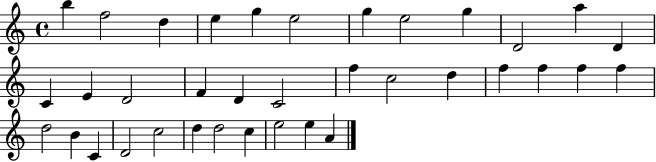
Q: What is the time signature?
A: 4/4